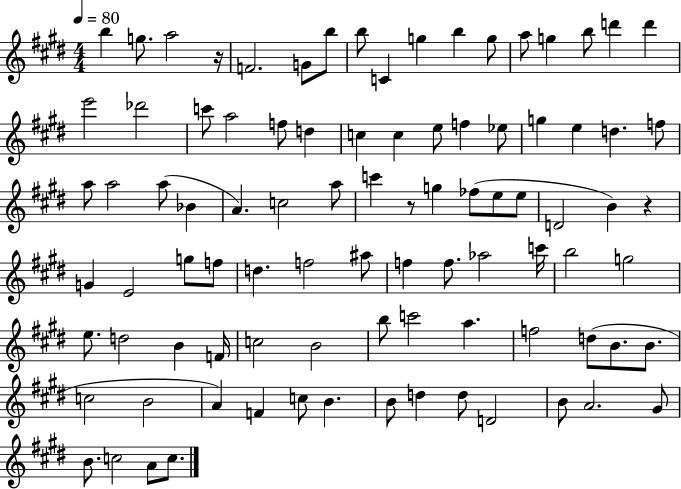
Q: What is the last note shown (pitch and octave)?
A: C5